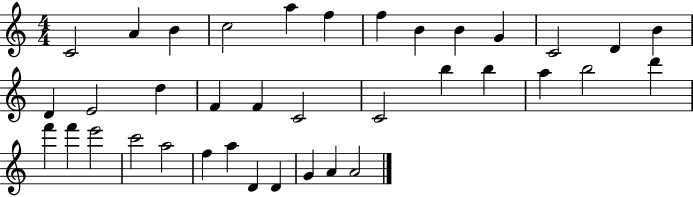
C4/h A4/q B4/q C5/h A5/q F5/q F5/q B4/q B4/q G4/q C4/h D4/q B4/q D4/q E4/h D5/q F4/q F4/q C4/h C4/h B5/q B5/q A5/q B5/h D6/q F6/q F6/q E6/h C6/h A5/h F5/q A5/q D4/q D4/q G4/q A4/q A4/h